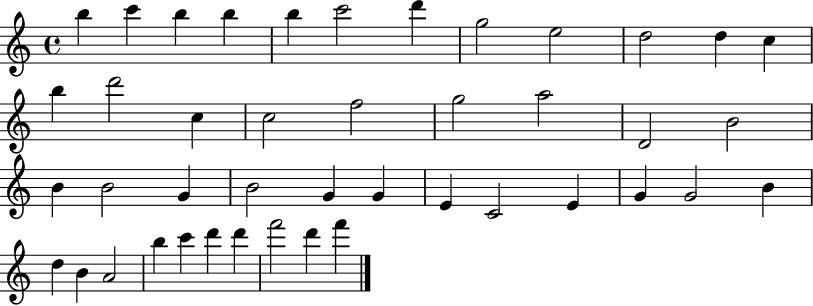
X:1
T:
M:C
L:1/8
K:C
b2 c'2 b2 b2 | b2 c'4 d'2 | g4 e4 | d4 d2 c2 |
b2 d'4 c2 | c4 f4 | g4 a4 | D4 B4 |
B2 B4 G2 | B4 G2 G2 | E2 C4 E2 | G2 G4 B2 |
d2 B2 A4 | b2 c'2 d'2 d'2 | f'4 d'2 f'2 |]